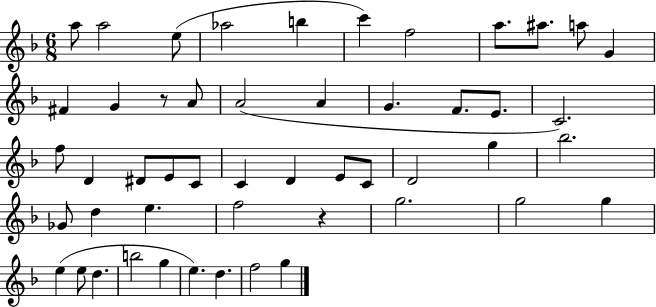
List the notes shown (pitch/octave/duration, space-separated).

A5/e A5/h E5/e Ab5/h B5/q C6/q F5/h A5/e. A#5/e. A5/e G4/q F#4/q G4/q R/e A4/e A4/h A4/q G4/q. F4/e. E4/e. C4/h. F5/e D4/q D#4/e E4/e C4/e C4/q D4/q E4/e C4/e D4/h G5/q Bb5/h. Gb4/e D5/q E5/q. F5/h R/q G5/h. G5/h G5/q E5/q E5/e D5/q. B5/h G5/q E5/q. D5/q. F5/h G5/q